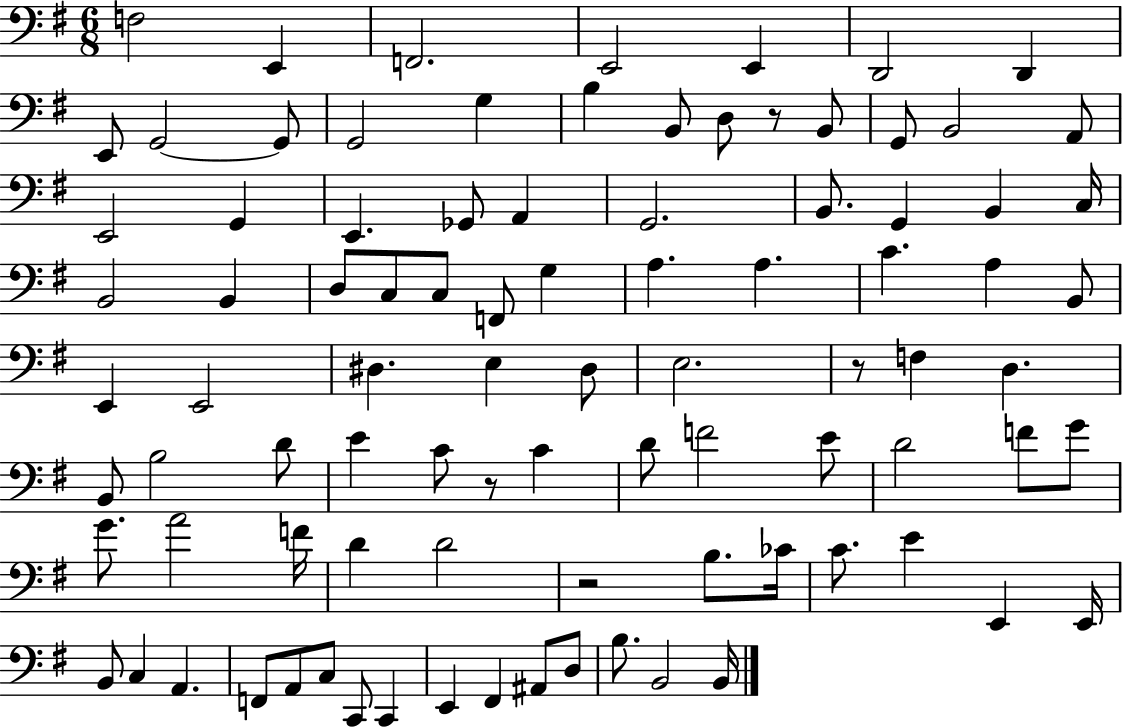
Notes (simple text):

F3/h E2/q F2/h. E2/h E2/q D2/h D2/q E2/e G2/h G2/e G2/h G3/q B3/q B2/e D3/e R/e B2/e G2/e B2/h A2/e E2/h G2/q E2/q. Gb2/e A2/q G2/h. B2/e. G2/q B2/q C3/s B2/h B2/q D3/e C3/e C3/e F2/e G3/q A3/q. A3/q. C4/q. A3/q B2/e E2/q E2/h D#3/q. E3/q D#3/e E3/h. R/e F3/q D3/q. B2/e B3/h D4/e E4/q C4/e R/e C4/q D4/e F4/h E4/e D4/h F4/e G4/e G4/e. A4/h F4/s D4/q D4/h R/h B3/e. Cb4/s C4/e. E4/q E2/q E2/s B2/e C3/q A2/q. F2/e A2/e C3/e C2/e C2/q E2/q F#2/q A#2/e D3/e B3/e. B2/h B2/s